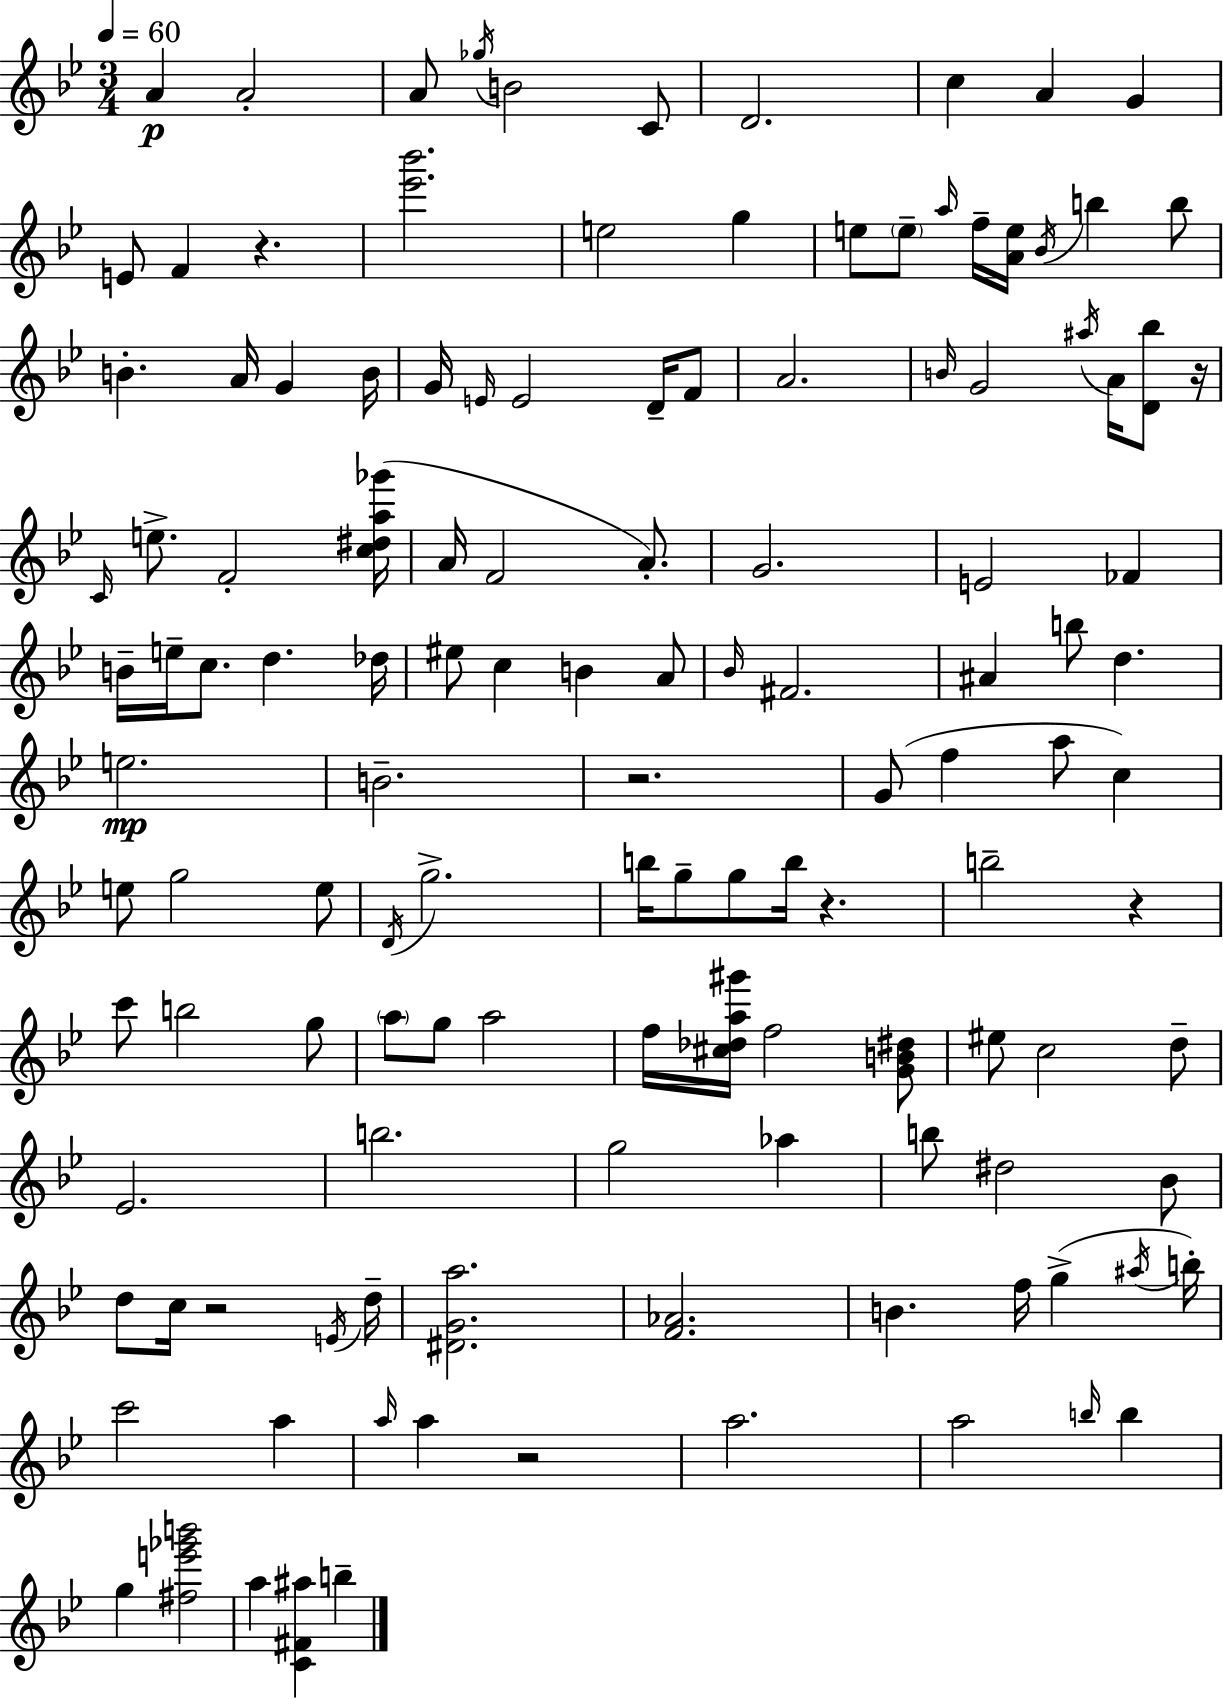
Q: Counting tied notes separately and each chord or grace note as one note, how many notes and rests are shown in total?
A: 129